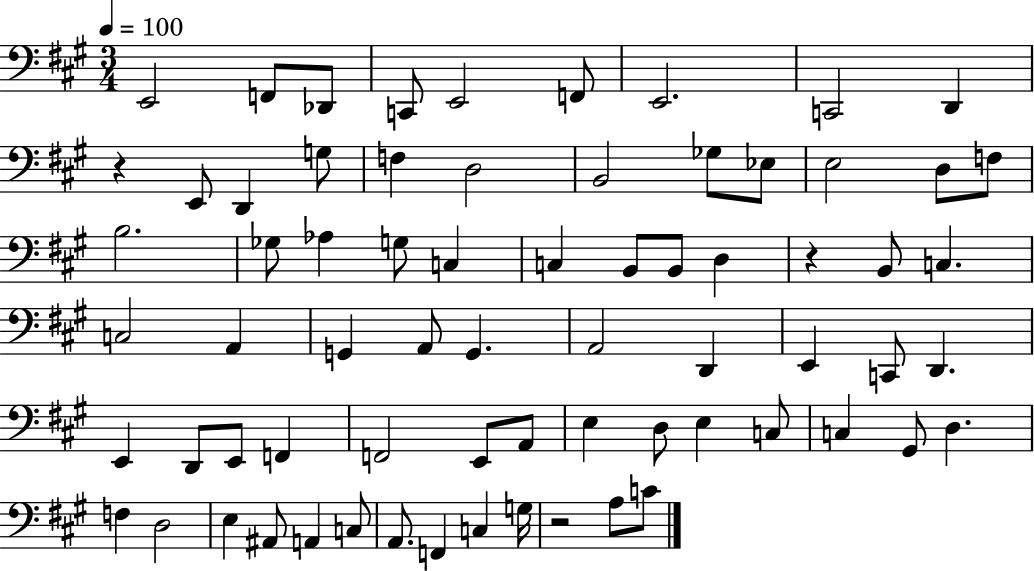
E2/h F2/e Db2/e C2/e E2/h F2/e E2/h. C2/h D2/q R/q E2/e D2/q G3/e F3/q D3/h B2/h Gb3/e Eb3/e E3/h D3/e F3/e B3/h. Gb3/e Ab3/q G3/e C3/q C3/q B2/e B2/e D3/q R/q B2/e C3/q. C3/h A2/q G2/q A2/e G2/q. A2/h D2/q E2/q C2/e D2/q. E2/q D2/e E2/e F2/q F2/h E2/e A2/e E3/q D3/e E3/q C3/e C3/q G#2/e D3/q. F3/q D3/h E3/q A#2/e A2/q C3/e A2/e. F2/q C3/q G3/s R/h A3/e C4/e